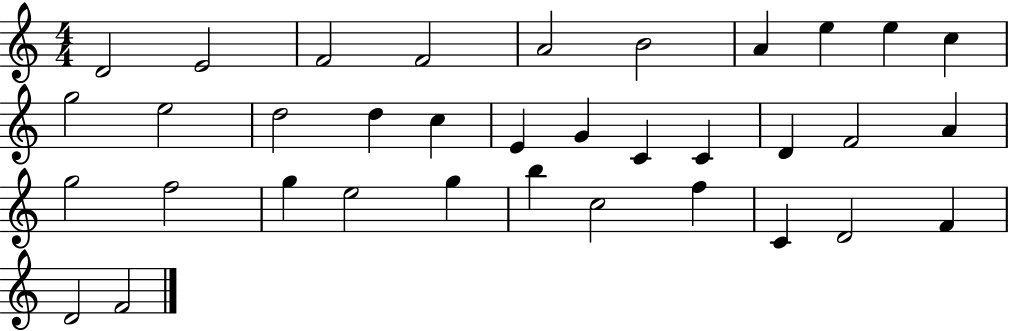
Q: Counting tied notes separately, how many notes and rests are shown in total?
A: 35